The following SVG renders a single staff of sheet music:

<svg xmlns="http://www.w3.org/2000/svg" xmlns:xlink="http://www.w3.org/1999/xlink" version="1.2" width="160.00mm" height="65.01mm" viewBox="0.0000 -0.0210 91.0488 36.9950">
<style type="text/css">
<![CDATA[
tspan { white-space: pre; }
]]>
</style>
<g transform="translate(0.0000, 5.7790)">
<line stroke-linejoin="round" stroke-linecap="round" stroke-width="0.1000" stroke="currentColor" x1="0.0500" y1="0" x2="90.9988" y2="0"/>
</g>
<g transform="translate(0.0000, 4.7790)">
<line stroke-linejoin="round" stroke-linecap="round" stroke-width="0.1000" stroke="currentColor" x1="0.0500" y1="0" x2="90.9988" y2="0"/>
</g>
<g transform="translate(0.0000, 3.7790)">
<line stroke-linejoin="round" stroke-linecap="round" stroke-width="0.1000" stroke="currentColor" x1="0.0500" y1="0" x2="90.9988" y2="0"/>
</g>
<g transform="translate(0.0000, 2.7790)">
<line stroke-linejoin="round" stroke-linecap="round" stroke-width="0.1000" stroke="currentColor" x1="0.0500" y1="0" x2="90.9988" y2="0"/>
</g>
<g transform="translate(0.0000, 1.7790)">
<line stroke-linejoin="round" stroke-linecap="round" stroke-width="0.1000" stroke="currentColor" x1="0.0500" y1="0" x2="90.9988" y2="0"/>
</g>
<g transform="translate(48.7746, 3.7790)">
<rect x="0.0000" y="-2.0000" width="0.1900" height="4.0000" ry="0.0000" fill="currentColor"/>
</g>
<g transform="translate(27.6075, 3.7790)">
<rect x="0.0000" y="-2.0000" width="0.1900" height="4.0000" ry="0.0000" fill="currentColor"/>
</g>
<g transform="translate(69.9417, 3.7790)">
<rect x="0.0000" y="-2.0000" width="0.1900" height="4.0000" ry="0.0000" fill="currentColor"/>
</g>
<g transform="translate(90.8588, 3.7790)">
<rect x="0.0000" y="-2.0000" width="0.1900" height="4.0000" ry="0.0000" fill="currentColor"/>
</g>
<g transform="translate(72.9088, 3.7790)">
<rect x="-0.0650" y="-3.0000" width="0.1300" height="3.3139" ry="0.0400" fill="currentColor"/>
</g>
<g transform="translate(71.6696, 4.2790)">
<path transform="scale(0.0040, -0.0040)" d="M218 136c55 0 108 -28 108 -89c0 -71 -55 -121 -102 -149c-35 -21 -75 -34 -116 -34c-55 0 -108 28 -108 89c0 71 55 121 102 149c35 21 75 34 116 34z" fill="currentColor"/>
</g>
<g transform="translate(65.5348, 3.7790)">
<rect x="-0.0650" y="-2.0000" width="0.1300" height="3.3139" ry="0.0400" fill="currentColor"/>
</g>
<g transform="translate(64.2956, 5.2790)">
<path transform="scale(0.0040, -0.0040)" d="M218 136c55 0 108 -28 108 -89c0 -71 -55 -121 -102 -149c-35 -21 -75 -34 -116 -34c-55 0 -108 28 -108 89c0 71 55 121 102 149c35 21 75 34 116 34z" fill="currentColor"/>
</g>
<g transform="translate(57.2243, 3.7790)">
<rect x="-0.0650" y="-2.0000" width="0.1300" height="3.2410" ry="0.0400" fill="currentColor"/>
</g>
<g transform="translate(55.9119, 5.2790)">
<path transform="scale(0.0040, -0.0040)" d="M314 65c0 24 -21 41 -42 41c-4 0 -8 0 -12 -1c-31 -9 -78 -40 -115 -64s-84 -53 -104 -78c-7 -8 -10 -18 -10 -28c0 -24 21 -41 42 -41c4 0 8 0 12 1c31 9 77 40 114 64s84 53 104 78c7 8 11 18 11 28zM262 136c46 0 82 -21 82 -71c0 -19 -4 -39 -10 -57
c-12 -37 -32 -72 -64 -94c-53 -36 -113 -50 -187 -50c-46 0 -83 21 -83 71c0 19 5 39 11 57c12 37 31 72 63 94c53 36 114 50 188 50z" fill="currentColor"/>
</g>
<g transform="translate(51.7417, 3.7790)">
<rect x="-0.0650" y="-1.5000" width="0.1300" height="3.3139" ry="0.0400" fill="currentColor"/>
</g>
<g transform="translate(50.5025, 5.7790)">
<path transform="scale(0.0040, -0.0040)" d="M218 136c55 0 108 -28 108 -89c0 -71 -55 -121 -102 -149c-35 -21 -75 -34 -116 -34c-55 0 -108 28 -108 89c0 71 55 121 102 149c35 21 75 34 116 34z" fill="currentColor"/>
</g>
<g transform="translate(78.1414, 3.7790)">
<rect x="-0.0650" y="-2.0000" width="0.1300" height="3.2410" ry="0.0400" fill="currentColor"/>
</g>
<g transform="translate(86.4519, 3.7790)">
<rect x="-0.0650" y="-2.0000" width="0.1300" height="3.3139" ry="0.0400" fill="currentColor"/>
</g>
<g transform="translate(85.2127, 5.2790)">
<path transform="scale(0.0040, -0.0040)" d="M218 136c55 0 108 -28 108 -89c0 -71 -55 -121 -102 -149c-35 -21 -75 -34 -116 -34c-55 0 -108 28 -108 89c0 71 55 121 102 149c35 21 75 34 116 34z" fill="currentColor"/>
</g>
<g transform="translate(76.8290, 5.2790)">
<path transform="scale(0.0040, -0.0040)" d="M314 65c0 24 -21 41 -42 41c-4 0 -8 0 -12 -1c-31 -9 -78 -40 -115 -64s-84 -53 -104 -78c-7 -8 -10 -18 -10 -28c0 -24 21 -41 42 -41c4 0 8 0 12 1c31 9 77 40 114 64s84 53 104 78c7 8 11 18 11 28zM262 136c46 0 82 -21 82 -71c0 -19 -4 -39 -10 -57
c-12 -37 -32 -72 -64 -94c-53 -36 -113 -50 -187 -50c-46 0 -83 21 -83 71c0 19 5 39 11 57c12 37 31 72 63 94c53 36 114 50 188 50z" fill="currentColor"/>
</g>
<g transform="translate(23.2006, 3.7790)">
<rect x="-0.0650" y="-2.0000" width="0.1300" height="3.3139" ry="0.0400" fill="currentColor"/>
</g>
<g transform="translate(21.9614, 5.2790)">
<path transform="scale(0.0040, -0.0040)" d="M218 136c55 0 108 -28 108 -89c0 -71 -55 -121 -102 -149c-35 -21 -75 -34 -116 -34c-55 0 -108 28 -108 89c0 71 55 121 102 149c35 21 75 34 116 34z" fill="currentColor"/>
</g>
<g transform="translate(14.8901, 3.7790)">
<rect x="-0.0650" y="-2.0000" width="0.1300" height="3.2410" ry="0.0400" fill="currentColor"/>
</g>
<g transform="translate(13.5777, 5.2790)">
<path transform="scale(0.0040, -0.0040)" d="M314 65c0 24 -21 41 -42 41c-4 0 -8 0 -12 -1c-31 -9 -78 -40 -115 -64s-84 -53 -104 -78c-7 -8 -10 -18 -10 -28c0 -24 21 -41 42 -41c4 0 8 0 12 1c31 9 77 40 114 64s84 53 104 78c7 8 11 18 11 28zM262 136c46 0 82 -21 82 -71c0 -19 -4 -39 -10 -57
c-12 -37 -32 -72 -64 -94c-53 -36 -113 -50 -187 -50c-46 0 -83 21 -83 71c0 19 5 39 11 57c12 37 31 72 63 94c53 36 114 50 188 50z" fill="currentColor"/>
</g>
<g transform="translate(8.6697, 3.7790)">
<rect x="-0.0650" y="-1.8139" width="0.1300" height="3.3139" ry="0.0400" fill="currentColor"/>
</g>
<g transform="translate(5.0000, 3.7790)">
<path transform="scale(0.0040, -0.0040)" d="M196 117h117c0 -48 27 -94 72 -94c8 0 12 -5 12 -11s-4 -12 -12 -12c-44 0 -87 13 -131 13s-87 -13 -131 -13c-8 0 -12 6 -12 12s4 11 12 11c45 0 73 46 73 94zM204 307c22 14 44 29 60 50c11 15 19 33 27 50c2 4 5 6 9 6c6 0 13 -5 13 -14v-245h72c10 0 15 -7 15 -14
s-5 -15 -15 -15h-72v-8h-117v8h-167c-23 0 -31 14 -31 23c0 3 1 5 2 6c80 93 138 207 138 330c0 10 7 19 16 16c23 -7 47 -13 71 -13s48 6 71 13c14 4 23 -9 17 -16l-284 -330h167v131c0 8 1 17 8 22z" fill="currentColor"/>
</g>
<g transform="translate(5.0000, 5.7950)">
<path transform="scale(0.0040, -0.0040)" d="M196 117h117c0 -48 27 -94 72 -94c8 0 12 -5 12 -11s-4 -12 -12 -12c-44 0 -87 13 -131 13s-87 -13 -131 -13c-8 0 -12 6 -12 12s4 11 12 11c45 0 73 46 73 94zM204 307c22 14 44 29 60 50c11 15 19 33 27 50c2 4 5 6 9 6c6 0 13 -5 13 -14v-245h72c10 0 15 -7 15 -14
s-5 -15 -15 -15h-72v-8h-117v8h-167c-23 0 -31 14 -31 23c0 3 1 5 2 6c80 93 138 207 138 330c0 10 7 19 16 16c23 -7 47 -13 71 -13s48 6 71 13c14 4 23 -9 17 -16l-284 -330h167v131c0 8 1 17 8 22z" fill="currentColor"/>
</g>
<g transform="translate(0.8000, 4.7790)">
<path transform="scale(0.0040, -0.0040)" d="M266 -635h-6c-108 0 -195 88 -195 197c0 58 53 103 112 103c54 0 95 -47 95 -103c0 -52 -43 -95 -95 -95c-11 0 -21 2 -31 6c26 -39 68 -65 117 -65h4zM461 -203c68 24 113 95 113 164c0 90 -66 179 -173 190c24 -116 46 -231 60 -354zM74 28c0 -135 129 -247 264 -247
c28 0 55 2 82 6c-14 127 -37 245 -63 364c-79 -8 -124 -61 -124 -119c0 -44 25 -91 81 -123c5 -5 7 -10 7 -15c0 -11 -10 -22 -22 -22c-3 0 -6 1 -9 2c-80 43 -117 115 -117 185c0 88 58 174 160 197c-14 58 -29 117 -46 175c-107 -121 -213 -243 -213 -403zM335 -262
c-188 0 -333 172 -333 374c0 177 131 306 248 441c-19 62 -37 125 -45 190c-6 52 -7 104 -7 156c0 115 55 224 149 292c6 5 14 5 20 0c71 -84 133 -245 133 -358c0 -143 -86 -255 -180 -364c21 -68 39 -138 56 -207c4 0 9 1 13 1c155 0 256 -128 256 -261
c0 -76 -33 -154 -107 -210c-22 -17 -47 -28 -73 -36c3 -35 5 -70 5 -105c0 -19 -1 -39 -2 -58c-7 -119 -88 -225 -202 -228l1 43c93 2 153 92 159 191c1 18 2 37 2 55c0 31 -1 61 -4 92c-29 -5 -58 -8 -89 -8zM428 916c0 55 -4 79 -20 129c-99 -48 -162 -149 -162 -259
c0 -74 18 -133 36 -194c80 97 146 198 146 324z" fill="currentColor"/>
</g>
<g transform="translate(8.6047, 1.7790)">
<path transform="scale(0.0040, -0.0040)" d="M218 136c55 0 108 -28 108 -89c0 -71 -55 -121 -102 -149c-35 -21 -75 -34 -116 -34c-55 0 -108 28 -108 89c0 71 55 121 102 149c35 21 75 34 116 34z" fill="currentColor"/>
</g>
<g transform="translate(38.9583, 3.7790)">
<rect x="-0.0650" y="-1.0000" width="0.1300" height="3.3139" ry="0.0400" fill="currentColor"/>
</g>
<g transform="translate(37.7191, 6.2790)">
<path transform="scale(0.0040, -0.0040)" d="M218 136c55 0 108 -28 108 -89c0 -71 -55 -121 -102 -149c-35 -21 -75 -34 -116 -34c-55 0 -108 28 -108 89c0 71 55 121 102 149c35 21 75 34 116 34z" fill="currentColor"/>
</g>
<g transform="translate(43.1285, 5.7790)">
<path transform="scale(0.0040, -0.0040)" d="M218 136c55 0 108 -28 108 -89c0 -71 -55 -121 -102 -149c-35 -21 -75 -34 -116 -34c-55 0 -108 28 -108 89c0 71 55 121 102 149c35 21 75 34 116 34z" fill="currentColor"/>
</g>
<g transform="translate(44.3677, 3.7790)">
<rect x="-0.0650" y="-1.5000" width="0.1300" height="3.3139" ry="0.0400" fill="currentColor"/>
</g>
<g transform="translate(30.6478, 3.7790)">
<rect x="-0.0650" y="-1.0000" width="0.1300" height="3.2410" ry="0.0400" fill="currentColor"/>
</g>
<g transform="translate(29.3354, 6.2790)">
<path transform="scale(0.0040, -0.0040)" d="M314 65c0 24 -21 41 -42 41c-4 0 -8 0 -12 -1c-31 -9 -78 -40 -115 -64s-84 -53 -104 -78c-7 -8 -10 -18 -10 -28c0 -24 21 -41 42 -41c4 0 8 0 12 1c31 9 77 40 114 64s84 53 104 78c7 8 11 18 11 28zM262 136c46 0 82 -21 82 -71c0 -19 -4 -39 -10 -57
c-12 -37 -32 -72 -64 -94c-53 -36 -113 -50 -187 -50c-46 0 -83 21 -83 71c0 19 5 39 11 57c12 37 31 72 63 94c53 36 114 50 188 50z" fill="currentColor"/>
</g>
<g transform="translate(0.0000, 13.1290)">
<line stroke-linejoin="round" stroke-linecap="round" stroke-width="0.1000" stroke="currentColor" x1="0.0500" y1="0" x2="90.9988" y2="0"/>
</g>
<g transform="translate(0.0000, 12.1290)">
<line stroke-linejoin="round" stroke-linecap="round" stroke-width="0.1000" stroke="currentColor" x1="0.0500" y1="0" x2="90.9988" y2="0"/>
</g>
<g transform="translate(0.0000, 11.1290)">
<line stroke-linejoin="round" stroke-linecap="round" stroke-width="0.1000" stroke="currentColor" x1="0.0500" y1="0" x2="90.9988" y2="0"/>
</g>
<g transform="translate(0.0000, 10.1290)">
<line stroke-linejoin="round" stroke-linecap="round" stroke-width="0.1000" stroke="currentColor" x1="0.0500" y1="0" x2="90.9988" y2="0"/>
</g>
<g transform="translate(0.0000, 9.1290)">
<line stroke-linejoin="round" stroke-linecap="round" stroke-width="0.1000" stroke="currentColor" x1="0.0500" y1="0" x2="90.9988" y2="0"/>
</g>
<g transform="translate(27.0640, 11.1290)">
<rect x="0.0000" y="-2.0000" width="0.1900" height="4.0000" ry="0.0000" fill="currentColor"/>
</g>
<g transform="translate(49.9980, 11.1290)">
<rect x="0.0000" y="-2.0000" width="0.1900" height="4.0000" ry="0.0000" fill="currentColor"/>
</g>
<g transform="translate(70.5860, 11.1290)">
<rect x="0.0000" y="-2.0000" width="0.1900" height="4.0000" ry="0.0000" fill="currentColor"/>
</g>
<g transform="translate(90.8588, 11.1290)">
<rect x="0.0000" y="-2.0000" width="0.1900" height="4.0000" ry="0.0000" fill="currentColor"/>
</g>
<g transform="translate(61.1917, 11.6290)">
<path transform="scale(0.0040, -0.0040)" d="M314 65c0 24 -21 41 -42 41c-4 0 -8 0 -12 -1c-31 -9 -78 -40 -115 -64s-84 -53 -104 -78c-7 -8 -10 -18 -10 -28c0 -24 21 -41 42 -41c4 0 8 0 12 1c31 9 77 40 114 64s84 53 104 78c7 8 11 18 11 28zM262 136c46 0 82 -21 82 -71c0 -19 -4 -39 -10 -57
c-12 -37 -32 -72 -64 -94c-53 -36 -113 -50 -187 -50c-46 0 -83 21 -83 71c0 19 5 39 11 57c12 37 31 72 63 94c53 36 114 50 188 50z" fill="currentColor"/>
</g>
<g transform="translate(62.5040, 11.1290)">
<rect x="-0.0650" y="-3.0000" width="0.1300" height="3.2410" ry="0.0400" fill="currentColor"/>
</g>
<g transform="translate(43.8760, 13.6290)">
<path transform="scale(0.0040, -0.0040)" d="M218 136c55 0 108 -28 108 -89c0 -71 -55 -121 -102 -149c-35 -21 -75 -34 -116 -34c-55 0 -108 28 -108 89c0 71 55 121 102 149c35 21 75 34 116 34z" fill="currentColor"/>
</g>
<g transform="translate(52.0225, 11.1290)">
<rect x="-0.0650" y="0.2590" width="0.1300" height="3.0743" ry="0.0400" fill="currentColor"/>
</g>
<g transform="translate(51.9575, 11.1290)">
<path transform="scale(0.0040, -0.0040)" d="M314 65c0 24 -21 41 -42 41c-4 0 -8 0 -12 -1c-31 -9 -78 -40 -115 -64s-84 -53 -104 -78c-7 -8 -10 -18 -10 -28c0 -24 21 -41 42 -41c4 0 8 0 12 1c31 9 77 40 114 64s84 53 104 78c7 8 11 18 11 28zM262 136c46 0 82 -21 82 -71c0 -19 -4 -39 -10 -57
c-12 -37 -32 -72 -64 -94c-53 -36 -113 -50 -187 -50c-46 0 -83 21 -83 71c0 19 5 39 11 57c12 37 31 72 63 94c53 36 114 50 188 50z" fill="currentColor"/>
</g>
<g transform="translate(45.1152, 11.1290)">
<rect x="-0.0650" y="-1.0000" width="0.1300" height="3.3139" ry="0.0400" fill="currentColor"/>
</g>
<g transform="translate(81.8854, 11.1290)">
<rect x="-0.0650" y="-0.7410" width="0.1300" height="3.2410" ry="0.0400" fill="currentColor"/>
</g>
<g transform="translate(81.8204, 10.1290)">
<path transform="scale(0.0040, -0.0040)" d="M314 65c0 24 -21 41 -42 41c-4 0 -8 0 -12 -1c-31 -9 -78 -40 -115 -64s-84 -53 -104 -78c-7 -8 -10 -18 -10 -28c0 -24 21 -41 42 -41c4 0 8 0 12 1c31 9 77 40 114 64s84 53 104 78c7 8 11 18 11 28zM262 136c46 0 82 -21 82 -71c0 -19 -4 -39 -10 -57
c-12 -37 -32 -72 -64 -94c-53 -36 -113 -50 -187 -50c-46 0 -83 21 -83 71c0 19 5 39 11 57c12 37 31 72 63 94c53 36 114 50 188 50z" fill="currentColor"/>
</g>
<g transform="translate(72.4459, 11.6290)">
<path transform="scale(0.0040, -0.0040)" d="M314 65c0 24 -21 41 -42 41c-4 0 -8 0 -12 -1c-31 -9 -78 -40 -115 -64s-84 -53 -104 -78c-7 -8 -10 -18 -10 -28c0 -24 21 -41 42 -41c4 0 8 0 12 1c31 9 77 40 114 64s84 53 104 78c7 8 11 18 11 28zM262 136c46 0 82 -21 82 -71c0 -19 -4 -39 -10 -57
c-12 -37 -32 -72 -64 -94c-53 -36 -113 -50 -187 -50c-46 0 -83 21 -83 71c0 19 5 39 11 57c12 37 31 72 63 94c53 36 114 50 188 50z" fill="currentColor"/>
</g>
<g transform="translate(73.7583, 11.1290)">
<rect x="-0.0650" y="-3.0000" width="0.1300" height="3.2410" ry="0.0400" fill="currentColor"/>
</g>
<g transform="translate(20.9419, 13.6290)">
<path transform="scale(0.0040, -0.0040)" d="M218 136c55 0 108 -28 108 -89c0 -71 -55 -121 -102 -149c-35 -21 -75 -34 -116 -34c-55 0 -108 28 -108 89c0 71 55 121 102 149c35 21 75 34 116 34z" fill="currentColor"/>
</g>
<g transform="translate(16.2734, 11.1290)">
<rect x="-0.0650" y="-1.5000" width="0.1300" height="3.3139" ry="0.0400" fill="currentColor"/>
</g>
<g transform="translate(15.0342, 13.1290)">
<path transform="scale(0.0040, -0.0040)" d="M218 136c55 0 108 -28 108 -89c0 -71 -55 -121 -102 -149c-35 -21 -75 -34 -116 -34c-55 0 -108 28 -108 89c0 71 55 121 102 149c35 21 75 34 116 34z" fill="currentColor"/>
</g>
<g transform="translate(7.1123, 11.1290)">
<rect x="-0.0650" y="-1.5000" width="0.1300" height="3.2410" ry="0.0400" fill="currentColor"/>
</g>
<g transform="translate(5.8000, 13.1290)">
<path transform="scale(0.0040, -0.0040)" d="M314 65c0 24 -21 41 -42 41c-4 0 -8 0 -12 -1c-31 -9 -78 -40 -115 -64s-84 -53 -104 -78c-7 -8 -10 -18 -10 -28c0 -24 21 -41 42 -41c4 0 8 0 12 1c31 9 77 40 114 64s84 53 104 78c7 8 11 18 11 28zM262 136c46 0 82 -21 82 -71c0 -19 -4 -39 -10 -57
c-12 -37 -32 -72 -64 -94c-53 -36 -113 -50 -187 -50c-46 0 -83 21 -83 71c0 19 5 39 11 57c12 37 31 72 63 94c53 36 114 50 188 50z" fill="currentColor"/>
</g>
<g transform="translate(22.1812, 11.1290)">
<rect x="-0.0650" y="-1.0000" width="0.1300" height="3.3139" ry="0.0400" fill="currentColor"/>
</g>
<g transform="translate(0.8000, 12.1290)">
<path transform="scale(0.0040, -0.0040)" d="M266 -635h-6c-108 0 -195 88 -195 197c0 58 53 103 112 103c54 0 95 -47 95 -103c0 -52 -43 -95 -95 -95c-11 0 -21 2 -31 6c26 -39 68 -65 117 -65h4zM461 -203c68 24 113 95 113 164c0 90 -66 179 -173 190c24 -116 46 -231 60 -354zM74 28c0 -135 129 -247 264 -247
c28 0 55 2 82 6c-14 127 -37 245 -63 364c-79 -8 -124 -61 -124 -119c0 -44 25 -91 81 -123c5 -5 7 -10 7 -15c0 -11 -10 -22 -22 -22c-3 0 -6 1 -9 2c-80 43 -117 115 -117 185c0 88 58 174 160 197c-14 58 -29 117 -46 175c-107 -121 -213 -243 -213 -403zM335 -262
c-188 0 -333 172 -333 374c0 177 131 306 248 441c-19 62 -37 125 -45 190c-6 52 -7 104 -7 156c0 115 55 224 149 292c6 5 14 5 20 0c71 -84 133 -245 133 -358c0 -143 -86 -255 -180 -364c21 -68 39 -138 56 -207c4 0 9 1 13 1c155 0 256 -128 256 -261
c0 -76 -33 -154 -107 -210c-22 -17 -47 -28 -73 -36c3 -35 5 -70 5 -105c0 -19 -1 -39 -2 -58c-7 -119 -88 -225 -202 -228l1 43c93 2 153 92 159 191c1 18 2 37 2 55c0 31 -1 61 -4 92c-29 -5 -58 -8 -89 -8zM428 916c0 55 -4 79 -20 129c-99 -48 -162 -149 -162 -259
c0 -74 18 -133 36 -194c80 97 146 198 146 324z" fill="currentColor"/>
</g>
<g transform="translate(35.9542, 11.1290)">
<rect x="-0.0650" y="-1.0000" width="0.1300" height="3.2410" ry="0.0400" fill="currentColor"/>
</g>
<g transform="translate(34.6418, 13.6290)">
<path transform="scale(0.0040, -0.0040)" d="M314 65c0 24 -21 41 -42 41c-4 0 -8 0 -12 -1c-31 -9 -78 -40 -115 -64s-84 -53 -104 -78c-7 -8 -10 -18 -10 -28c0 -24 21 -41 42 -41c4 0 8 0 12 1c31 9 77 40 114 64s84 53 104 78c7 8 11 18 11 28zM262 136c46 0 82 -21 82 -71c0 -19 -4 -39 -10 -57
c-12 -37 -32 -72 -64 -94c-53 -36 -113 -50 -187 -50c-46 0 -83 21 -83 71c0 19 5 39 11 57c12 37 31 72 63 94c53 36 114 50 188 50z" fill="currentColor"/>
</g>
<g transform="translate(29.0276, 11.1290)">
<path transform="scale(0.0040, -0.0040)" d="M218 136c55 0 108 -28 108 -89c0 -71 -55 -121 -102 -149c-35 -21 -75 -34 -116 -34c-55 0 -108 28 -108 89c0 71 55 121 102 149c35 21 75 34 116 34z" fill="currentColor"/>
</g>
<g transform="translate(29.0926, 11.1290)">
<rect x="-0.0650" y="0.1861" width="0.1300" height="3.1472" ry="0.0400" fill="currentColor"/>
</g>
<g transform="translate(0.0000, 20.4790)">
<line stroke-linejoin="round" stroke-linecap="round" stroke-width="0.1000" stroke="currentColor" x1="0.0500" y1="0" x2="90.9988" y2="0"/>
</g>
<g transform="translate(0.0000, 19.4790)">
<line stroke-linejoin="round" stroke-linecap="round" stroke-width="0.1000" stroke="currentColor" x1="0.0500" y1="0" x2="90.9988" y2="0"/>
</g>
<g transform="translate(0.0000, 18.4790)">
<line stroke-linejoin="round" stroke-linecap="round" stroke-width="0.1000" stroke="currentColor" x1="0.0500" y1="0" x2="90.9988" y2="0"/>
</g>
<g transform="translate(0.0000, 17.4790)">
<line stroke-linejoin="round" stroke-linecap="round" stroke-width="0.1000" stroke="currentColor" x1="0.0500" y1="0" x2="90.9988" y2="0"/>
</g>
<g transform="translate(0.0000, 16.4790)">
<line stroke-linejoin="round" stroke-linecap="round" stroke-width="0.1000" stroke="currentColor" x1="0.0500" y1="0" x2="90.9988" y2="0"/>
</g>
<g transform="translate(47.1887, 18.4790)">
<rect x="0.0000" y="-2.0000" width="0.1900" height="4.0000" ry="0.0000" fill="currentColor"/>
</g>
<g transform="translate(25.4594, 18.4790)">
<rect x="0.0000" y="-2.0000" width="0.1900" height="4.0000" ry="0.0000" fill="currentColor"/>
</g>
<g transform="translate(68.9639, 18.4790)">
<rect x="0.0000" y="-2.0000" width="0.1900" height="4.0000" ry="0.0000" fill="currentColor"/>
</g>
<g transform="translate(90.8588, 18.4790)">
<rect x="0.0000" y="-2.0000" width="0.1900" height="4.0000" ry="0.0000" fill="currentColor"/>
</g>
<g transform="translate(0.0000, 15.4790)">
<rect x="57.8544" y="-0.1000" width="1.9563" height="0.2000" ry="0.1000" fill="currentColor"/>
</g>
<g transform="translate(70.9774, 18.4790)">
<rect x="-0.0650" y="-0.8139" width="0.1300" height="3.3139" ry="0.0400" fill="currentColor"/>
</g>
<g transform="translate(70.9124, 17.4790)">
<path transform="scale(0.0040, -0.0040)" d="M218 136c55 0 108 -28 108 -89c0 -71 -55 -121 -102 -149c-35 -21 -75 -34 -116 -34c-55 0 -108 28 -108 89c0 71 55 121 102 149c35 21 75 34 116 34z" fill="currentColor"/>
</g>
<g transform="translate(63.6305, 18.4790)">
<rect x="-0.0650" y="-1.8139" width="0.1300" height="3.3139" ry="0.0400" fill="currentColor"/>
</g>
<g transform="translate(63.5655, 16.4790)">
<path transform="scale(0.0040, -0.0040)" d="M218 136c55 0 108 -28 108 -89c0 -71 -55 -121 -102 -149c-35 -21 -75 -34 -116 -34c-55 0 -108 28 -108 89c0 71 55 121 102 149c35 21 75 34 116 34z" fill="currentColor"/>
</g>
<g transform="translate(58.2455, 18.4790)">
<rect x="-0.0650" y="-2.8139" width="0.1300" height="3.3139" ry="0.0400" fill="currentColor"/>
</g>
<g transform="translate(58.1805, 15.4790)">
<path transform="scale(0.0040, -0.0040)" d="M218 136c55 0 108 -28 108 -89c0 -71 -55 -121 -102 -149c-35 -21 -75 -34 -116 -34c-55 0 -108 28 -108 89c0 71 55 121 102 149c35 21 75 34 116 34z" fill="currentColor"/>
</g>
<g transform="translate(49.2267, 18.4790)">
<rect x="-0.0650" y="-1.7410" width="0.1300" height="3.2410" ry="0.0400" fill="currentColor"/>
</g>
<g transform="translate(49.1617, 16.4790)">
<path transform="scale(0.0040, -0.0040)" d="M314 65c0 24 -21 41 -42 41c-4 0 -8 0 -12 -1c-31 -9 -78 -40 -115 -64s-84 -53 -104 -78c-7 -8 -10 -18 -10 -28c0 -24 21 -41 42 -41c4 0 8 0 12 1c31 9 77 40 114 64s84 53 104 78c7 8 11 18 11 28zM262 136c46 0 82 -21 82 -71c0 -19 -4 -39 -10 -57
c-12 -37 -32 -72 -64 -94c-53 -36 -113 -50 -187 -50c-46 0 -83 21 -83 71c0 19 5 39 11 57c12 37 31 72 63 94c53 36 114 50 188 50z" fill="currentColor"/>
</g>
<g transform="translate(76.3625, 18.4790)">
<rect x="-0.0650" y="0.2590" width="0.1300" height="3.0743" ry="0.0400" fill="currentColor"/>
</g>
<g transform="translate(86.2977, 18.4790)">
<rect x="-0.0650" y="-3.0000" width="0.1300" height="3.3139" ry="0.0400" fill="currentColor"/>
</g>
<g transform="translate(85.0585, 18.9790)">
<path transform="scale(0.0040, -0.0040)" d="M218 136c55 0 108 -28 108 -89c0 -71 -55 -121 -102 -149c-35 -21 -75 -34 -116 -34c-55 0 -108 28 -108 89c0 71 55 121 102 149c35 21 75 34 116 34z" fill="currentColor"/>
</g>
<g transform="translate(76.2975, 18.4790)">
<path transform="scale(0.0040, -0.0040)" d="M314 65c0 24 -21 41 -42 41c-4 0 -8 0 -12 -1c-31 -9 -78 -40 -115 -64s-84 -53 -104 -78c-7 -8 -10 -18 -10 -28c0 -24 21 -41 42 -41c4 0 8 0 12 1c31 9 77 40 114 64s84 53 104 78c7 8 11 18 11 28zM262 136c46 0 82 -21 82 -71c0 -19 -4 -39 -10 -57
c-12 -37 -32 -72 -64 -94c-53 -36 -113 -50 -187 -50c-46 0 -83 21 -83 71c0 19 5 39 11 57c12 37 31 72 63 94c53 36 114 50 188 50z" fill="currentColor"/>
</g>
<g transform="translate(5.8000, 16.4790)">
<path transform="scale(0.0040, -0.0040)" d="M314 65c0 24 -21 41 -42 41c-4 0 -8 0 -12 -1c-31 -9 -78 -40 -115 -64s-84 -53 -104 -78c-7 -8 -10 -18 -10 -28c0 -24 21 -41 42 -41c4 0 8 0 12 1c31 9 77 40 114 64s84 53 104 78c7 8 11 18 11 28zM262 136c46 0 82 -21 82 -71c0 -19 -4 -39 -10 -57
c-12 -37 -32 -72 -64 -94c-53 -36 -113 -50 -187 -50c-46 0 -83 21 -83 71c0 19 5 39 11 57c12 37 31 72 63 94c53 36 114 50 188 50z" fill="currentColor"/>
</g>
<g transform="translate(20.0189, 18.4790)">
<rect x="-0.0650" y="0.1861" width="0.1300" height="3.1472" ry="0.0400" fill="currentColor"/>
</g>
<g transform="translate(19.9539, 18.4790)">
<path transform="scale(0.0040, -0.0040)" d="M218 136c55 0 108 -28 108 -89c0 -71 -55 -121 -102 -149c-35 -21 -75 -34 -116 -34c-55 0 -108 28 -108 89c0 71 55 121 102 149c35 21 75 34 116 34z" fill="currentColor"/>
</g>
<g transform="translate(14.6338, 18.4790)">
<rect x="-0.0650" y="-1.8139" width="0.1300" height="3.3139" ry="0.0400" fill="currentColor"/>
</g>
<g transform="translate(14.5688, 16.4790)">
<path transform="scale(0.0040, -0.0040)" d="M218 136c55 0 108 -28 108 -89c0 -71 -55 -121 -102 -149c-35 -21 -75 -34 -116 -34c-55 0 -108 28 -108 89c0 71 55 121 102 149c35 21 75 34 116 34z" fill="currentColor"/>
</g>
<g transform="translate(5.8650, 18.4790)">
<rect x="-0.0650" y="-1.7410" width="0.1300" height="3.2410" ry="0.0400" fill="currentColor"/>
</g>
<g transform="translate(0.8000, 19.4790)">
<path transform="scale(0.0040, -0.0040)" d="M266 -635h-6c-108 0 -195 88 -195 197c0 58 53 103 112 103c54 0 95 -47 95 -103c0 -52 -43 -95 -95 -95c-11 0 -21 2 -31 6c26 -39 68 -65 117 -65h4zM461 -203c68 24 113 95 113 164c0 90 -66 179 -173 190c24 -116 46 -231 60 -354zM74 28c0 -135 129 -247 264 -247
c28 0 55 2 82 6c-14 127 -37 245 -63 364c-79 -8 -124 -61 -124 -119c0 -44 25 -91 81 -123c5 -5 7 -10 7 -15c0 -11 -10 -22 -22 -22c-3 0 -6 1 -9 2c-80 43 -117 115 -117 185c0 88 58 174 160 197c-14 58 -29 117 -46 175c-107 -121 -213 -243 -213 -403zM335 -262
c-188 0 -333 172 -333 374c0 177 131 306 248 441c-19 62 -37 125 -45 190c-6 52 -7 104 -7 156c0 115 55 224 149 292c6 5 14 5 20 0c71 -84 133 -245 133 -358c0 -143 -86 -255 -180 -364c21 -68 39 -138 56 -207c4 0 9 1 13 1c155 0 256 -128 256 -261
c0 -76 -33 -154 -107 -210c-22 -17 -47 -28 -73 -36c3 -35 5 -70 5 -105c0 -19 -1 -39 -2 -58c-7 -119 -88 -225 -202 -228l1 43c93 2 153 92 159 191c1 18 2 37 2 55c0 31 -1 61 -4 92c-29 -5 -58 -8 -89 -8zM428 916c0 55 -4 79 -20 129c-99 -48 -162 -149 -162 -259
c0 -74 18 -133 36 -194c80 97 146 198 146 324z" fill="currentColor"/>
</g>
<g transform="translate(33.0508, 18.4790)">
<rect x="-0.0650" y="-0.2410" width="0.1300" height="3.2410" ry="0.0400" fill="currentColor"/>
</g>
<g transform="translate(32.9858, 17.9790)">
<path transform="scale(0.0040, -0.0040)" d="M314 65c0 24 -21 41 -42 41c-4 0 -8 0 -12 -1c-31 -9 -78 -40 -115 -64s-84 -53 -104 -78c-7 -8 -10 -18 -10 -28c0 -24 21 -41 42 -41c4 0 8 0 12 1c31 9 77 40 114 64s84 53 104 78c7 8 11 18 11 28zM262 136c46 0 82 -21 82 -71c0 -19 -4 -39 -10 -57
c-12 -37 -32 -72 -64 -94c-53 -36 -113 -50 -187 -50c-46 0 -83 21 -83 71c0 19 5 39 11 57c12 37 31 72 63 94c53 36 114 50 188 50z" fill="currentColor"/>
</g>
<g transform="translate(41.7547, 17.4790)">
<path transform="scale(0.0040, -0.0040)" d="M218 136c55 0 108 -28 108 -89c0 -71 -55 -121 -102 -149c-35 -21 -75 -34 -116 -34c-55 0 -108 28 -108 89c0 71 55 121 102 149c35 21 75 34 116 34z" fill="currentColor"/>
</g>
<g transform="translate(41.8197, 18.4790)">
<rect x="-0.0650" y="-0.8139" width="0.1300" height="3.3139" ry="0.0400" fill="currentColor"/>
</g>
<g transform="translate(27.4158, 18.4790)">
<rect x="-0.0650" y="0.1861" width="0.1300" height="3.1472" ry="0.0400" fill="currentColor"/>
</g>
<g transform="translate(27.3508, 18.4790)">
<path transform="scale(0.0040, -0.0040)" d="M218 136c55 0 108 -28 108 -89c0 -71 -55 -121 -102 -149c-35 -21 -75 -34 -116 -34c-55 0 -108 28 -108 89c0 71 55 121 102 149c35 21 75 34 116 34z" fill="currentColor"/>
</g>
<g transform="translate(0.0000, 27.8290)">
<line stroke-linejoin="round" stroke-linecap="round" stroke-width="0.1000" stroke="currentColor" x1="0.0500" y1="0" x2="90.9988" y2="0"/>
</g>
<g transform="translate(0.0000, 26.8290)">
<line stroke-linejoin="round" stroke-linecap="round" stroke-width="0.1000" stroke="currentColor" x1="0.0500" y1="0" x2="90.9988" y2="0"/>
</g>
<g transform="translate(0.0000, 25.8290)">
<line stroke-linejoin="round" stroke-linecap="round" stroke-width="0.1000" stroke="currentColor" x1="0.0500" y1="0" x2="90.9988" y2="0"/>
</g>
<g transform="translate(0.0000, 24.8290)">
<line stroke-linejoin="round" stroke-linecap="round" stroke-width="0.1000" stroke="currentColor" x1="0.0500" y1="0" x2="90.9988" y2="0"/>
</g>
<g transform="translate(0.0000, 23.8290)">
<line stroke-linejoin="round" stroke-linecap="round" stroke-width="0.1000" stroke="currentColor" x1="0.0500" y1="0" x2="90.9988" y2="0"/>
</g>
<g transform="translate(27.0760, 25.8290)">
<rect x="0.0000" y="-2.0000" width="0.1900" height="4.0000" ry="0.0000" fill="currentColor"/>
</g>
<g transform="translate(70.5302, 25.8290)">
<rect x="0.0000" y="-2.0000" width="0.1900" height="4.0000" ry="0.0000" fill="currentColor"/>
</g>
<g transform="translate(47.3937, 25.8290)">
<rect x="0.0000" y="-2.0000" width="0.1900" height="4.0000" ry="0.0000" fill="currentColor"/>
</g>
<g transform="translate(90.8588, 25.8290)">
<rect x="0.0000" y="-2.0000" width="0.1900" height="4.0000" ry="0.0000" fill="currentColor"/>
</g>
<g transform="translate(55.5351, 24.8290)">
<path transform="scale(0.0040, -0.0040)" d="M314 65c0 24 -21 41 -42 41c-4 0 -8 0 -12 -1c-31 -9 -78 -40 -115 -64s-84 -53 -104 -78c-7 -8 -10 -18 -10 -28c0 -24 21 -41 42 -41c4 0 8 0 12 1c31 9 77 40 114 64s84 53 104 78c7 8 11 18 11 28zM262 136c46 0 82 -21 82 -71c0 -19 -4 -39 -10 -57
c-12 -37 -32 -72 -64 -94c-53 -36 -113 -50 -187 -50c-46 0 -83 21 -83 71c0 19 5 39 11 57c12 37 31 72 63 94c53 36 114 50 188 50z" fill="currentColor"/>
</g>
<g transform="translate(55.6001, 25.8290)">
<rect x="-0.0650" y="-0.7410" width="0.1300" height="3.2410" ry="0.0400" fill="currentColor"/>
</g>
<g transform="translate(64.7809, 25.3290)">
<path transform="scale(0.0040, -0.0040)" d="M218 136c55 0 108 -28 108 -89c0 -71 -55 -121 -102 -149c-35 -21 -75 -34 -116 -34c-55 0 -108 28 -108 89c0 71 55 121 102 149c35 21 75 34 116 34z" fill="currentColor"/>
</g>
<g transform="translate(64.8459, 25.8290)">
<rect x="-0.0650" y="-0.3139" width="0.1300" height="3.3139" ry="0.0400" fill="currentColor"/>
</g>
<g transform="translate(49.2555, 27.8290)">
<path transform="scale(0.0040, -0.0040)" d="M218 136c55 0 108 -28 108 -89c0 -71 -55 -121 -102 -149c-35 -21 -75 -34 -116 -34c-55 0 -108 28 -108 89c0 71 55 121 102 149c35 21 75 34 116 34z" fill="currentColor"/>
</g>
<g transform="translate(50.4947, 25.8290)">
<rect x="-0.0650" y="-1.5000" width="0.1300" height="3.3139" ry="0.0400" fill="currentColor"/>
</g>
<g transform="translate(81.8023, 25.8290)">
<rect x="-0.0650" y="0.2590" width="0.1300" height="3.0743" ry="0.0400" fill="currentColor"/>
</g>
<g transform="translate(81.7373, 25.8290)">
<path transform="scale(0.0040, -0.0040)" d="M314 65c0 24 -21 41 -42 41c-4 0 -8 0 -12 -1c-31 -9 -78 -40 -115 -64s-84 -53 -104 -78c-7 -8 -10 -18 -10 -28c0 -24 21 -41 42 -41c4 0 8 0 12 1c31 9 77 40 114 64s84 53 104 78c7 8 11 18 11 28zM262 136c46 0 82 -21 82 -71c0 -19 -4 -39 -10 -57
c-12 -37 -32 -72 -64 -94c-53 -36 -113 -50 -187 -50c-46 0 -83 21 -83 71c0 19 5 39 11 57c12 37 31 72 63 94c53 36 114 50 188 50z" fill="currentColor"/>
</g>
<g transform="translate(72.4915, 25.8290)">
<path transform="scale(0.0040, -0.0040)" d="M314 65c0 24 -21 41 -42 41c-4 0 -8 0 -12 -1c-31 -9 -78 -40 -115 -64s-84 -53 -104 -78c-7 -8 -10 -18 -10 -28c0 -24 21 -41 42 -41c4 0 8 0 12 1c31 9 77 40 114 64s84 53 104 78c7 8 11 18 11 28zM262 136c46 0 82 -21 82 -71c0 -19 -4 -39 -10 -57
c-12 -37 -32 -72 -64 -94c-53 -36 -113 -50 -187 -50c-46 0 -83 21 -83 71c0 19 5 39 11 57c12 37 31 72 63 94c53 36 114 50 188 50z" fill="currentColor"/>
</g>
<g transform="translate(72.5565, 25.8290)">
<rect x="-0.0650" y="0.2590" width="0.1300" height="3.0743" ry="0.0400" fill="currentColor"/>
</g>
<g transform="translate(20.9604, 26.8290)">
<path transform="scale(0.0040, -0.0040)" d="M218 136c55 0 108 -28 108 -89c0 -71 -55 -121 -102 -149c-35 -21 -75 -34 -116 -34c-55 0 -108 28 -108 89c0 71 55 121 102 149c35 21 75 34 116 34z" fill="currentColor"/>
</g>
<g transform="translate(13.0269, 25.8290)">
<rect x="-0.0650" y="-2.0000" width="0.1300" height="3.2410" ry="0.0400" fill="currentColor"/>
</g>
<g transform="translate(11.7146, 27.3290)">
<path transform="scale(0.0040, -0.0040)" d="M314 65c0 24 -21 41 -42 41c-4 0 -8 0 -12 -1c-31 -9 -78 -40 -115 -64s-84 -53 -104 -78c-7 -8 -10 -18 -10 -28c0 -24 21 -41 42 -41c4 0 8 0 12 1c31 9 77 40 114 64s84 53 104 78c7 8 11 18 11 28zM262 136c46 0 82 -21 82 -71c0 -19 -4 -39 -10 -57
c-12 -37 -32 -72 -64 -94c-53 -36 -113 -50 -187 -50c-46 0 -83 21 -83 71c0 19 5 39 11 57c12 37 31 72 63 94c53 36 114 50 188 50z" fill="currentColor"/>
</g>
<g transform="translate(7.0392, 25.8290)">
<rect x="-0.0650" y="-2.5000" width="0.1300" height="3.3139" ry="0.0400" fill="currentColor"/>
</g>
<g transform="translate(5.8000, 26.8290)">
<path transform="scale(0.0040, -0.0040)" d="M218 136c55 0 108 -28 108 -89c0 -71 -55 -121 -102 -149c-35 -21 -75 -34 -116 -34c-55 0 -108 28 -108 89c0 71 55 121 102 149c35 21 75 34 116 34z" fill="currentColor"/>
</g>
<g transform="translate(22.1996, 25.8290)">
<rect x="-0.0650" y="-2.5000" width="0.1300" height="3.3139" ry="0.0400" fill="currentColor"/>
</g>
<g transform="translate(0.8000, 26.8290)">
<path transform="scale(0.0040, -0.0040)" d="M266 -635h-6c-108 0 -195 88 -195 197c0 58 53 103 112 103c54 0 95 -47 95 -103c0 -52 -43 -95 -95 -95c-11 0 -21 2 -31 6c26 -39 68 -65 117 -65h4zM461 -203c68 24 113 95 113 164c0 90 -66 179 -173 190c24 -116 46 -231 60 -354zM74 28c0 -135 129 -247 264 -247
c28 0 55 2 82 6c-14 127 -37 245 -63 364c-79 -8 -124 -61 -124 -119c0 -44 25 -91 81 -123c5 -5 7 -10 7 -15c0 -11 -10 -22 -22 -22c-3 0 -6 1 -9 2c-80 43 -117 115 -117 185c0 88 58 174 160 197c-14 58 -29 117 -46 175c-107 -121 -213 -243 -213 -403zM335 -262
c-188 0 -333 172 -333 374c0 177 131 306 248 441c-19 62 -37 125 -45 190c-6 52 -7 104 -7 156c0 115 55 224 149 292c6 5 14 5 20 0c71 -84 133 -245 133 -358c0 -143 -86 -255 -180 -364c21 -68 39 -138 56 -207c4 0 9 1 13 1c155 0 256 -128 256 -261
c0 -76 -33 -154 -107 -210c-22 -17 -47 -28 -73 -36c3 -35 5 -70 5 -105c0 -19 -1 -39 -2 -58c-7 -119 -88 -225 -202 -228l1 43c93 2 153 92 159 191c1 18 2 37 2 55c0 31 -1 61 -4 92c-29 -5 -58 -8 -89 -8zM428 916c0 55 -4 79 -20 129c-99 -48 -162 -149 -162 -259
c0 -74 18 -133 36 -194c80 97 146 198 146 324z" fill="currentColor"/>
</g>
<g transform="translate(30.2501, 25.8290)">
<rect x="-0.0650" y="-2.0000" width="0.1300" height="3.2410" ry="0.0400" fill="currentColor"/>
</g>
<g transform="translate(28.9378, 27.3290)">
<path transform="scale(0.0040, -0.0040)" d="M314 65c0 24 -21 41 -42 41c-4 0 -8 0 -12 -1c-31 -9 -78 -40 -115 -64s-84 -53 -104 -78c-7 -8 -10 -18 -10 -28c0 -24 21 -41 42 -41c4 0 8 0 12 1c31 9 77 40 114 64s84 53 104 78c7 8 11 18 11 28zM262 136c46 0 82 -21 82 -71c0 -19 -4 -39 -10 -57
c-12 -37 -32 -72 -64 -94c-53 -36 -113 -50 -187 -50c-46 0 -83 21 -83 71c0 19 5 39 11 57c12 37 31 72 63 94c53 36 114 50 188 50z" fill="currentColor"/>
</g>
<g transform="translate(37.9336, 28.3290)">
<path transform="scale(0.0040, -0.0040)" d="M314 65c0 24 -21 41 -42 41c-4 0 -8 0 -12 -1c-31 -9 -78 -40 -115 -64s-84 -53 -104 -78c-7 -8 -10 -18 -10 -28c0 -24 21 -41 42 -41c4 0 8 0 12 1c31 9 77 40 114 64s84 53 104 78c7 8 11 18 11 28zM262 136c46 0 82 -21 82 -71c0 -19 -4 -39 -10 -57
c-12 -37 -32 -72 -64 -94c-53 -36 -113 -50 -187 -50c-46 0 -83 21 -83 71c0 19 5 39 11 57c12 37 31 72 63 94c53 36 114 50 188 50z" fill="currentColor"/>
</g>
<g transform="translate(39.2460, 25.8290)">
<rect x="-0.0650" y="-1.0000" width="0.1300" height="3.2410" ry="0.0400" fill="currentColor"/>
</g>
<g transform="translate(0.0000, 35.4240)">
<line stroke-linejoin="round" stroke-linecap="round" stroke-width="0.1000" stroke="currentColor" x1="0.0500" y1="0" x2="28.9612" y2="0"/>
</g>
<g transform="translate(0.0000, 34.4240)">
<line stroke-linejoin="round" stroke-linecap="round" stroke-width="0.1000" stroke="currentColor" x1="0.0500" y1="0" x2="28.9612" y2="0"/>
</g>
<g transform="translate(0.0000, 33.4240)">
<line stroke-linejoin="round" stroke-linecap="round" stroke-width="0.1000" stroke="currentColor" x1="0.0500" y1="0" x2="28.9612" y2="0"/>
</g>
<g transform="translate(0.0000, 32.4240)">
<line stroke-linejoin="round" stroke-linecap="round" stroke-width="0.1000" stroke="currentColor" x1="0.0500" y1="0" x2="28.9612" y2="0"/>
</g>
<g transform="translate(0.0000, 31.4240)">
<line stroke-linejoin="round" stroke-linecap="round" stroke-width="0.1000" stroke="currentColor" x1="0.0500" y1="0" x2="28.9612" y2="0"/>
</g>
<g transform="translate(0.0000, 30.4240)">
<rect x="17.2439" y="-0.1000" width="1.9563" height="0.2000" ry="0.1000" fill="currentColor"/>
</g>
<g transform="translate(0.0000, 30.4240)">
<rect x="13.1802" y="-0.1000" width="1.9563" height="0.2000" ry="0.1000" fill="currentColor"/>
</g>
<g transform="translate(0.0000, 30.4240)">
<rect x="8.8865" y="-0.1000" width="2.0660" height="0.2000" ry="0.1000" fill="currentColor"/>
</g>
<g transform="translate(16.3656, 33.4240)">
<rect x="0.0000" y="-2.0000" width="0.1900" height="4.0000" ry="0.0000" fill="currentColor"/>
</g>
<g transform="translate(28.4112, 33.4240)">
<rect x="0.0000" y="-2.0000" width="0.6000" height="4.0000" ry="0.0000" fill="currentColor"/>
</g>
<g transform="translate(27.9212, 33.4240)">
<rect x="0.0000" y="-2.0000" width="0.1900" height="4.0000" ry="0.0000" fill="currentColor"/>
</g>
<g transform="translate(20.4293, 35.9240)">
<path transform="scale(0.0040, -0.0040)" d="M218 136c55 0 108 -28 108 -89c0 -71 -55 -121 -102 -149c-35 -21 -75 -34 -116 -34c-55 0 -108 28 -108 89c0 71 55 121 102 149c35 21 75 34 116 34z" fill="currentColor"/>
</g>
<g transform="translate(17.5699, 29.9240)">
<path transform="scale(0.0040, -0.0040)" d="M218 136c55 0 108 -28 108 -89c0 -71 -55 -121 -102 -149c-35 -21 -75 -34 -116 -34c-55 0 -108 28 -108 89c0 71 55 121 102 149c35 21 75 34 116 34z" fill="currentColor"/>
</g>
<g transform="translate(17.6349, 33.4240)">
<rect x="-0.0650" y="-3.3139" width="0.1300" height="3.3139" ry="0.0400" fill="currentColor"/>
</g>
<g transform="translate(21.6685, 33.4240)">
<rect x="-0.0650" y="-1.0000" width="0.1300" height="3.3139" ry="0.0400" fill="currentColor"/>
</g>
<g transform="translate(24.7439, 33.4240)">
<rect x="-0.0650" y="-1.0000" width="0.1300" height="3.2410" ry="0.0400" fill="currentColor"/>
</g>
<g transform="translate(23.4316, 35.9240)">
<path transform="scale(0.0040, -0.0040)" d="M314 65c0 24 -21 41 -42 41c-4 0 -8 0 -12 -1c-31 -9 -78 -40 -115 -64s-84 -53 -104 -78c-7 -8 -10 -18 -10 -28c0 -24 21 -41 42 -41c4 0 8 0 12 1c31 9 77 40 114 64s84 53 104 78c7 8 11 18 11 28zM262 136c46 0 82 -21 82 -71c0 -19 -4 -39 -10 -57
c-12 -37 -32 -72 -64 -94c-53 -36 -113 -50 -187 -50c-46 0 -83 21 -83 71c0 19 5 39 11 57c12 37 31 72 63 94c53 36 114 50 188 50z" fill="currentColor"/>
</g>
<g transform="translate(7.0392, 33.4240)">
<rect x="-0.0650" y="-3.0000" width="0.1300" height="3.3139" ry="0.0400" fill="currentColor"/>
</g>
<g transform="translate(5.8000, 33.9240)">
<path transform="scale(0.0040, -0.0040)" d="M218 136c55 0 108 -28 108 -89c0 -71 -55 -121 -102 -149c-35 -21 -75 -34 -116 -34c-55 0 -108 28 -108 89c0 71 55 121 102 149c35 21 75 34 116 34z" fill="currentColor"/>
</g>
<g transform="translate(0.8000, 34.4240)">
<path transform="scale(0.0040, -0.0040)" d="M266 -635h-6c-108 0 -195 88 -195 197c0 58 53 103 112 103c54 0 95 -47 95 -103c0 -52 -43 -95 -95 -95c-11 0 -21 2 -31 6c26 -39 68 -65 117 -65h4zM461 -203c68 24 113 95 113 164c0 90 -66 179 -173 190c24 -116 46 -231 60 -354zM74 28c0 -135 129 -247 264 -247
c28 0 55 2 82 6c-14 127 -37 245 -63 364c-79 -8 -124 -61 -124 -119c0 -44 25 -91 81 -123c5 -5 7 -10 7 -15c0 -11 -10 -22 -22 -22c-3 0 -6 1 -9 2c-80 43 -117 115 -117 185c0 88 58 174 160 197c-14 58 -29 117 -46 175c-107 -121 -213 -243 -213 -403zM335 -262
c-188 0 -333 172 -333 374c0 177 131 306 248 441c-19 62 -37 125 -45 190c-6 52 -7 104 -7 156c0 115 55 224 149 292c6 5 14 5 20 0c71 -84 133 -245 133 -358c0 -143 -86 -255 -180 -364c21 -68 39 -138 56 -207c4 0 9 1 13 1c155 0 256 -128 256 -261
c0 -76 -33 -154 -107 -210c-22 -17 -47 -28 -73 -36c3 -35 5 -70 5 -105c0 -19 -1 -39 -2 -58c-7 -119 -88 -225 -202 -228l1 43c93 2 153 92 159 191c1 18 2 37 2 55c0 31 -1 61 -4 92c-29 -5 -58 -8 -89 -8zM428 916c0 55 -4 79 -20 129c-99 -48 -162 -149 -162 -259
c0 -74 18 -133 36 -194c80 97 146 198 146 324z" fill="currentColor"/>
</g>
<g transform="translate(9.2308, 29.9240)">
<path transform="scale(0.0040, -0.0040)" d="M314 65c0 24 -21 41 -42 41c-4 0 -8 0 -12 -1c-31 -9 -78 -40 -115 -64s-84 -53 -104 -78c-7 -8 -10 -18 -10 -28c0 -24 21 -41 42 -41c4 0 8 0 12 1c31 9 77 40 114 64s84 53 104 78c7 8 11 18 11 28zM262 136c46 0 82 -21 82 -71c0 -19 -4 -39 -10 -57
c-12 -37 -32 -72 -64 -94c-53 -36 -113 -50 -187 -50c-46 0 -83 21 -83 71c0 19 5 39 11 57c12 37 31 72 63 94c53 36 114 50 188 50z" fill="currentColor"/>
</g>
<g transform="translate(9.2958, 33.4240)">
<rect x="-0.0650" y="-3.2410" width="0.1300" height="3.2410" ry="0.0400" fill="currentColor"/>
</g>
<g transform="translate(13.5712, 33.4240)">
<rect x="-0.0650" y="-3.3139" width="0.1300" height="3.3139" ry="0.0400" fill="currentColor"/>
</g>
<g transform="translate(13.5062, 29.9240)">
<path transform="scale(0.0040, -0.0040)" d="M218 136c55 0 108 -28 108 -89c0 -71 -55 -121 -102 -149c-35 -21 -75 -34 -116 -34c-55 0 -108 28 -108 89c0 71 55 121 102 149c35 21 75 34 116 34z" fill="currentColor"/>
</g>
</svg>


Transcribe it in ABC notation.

X:1
T:
M:4/4
L:1/8
K:C
f2 F4 F2 | D4 D2 E2 | E2 F4 F2 | A2 F4 F2 |
E4 E2 D2 | B2 D4 D2 | B4 A4 | A4 d4 |
f4 f2 B2 | B2 c4 d2 | f4 a2 f2 | d2 B4 A2 |
G2 F4 G2 | F4 D4 | E2 d4 c2 | B4 B4 |
A2 b4 b2 | b2 D2 D4 |]